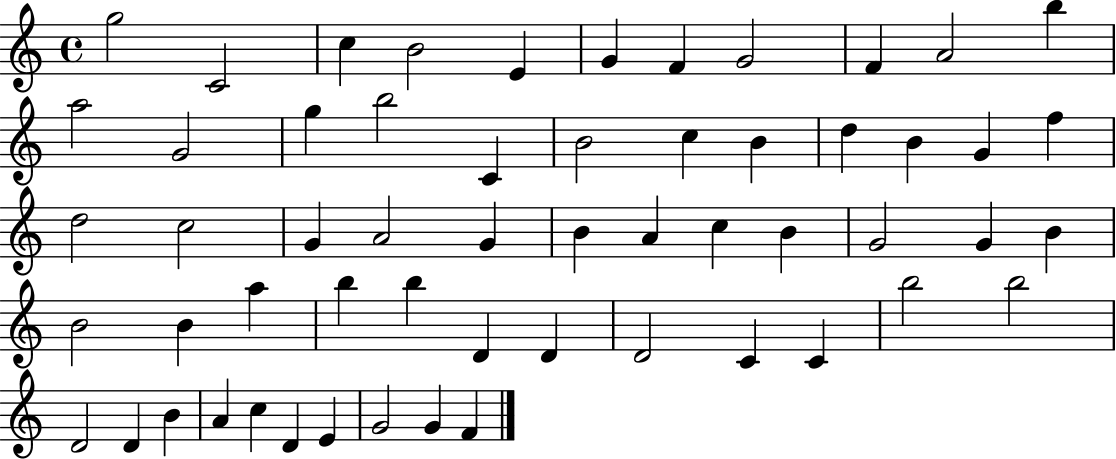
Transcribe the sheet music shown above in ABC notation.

X:1
T:
M:C
L:1/8
K:C
g4 C4 | c2 B4 E2 | G2 F2 G4 | F2 A4 b2 |
a4 G4 | g2 b4 C2 | B4 c2 B2 | d2 B2 G2 f2 |
d4 c4 | G2 A4 G2 | B2 A2 c2 B2 | G4 G2 B2 |
B4 B2 a2 | b2 b2 D2 D2 | D4 C2 C2 | b4 b4 |
D4 D2 B2 | A2 c2 D2 E2 | G4 G2 F2 |]